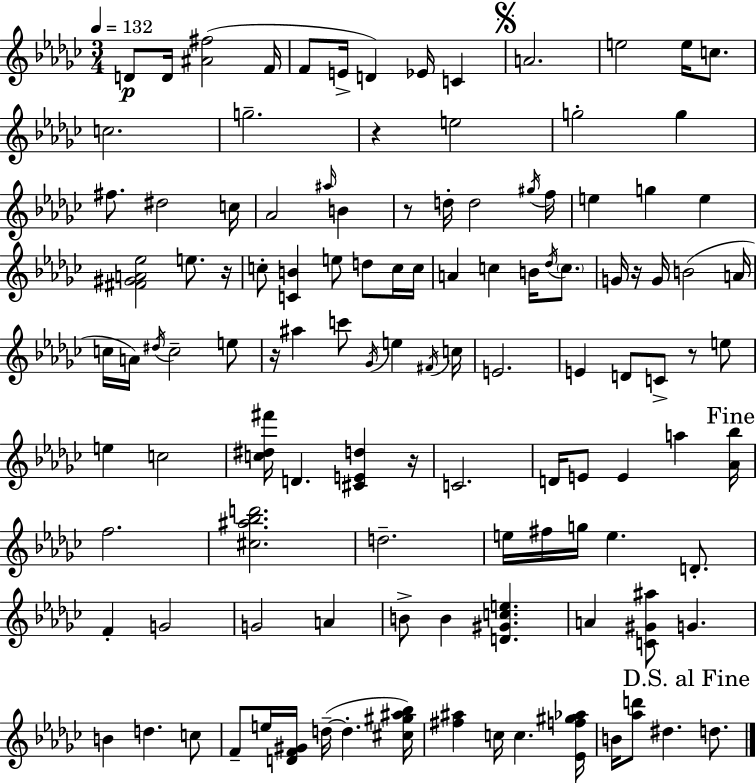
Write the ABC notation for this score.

X:1
T:
M:3/4
L:1/8
Q:1/4=132
K:Ebm
!p!=D =D/2 ([^A^f]4 =F/2 | F !accent!=E/2 =D2) _E/2 =C2 !segno!| =A6 | =e4 =e/2 =c3/2 |
=c6 | !tenuto!=g6 | z2 =e4 | .=g4 =g2 |
^f3/2 ^d4 =c/2 | A4 {^a/2} =B2 | z .=d/2 =d4 {/^g/2} f/2 | =e2 =g2 =e2 |
[^F^G=Ae]4 =e3/2 z/2 | .=c [=C=B]2 =e =d =c/2 =c/2 | =A2 =c2 =B/2 {/d/2} =c3/2 | =G/2 z/2 =G/2 (=B4 =A/2 |
=c/2 =A/2) {/^d/2} !tenuto!=c4 =e | z/2 ^a2 =c' {/G/2} =e2 {/^F/2} =c/2 | =E6 | =E2 =D !accent!=C z =e |
=e2 =c4 | [=c^d^f']/2 =D3 [^C=E=d]2 z/2 | =C6 | =D/2 =E =E2 =a2 [_Ab]/2 "^Fine"|
f6 | [^c^ab=d']6 | !tenuto!=d6 | =e/2 ^f/2 =g/2 =e3 .=D3/2 |
.F2 =G4 | =G4 =A2 | !accent!=B =B2 [=D^G=c=e]3 | =A2 [=C^G^a] =G3 |
=B2 =d3 =c | !tenuto!F =e/2 [=DF^G]/2 (!tenuto!=d/2- .=d3 [^c^g^ab]/2) | [^f^a]2 =c/2 =c3 [E=f^g_a]/2 | =B/2 [a=d'] ^d3 =d3/2 "^D.S. al Fine"|]